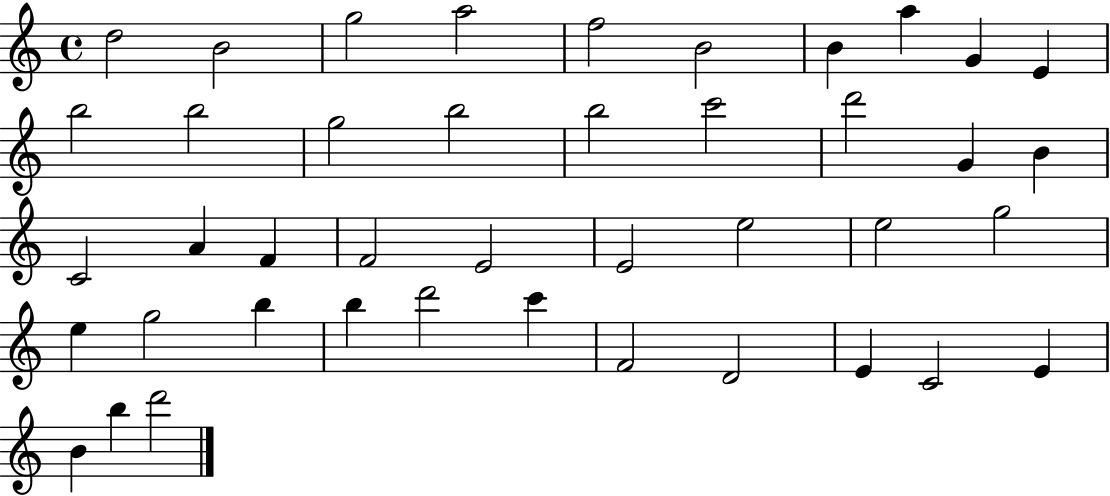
{
  \clef treble
  \time 4/4
  \defaultTimeSignature
  \key c \major
  d''2 b'2 | g''2 a''2 | f''2 b'2 | b'4 a''4 g'4 e'4 | \break b''2 b''2 | g''2 b''2 | b''2 c'''2 | d'''2 g'4 b'4 | \break c'2 a'4 f'4 | f'2 e'2 | e'2 e''2 | e''2 g''2 | \break e''4 g''2 b''4 | b''4 d'''2 c'''4 | f'2 d'2 | e'4 c'2 e'4 | \break b'4 b''4 d'''2 | \bar "|."
}